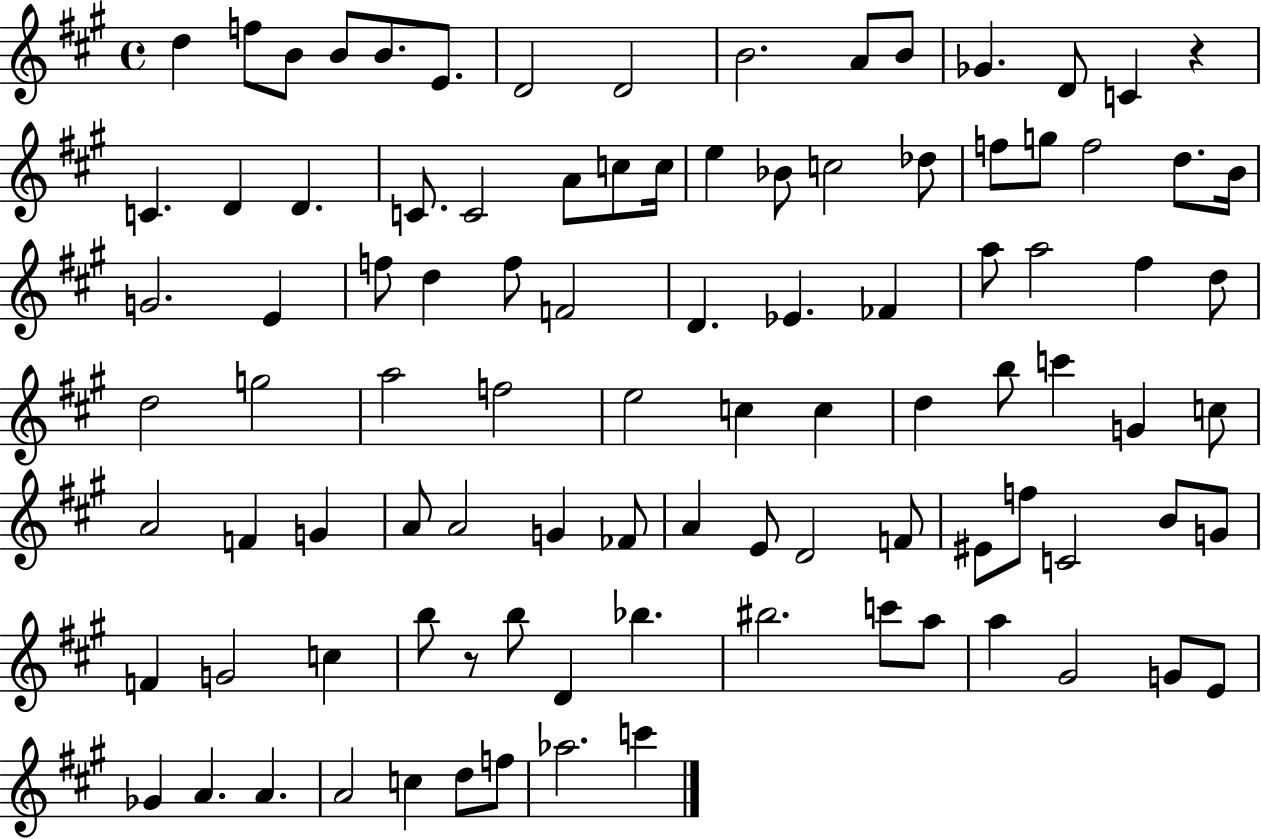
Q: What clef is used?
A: treble